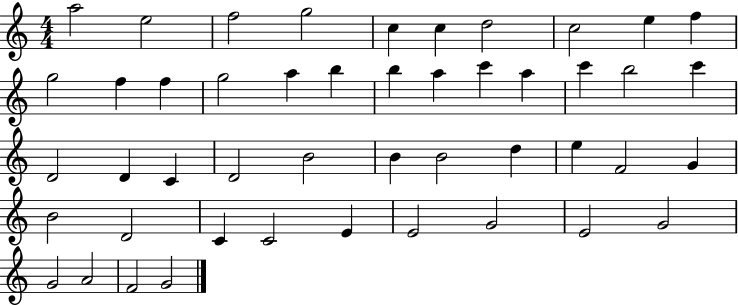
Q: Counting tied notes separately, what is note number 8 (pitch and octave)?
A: C5